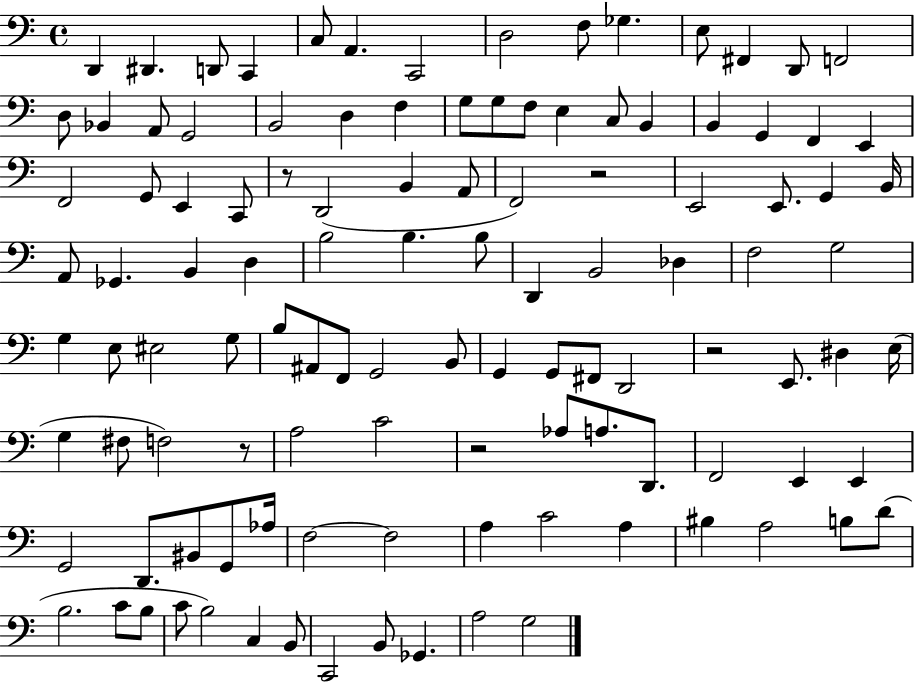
{
  \clef bass
  \time 4/4
  \defaultTimeSignature
  \key c \major
  d,4 dis,4. d,8 c,4 | c8 a,4. c,2 | d2 f8 ges4. | e8 fis,4 d,8 f,2 | \break d8 bes,4 a,8 g,2 | b,2 d4 f4 | g8 g8 f8 e4 c8 b,4 | b,4 g,4 f,4 e,4 | \break f,2 g,8 e,4 c,8 | r8 d,2( b,4 a,8 | f,2) r2 | e,2 e,8. g,4 b,16 | \break a,8 ges,4. b,4 d4 | b2 b4. b8 | d,4 b,2 des4 | f2 g2 | \break g4 e8 eis2 g8 | b8 ais,8 f,8 g,2 b,8 | g,4 g,8 fis,8 d,2 | r2 e,8. dis4 e16( | \break g4 fis8 f2) r8 | a2 c'2 | r2 aes8 a8. d,8. | f,2 e,4 e,4 | \break g,2 d,8. bis,8 g,8 aes16 | f2~ f2 | a4 c'2 a4 | bis4 a2 b8 d'8( | \break b2. c'8 b8 | c'8 b2) c4 b,8 | c,2 b,8 ges,4. | a2 g2 | \break \bar "|."
}